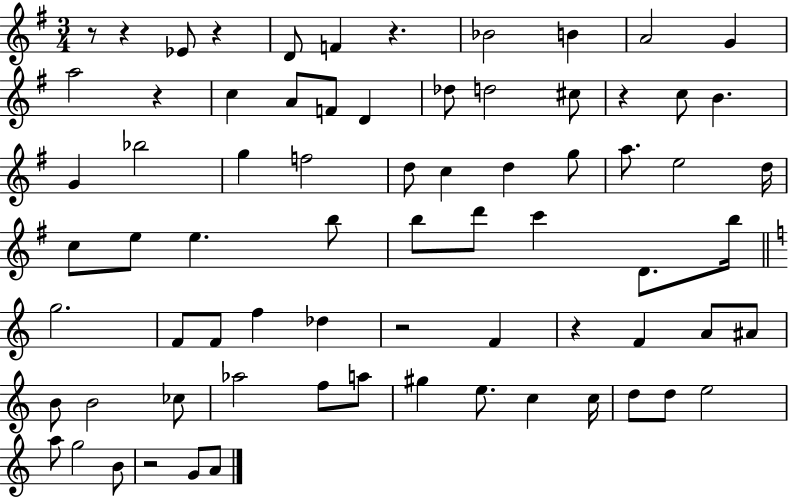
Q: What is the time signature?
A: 3/4